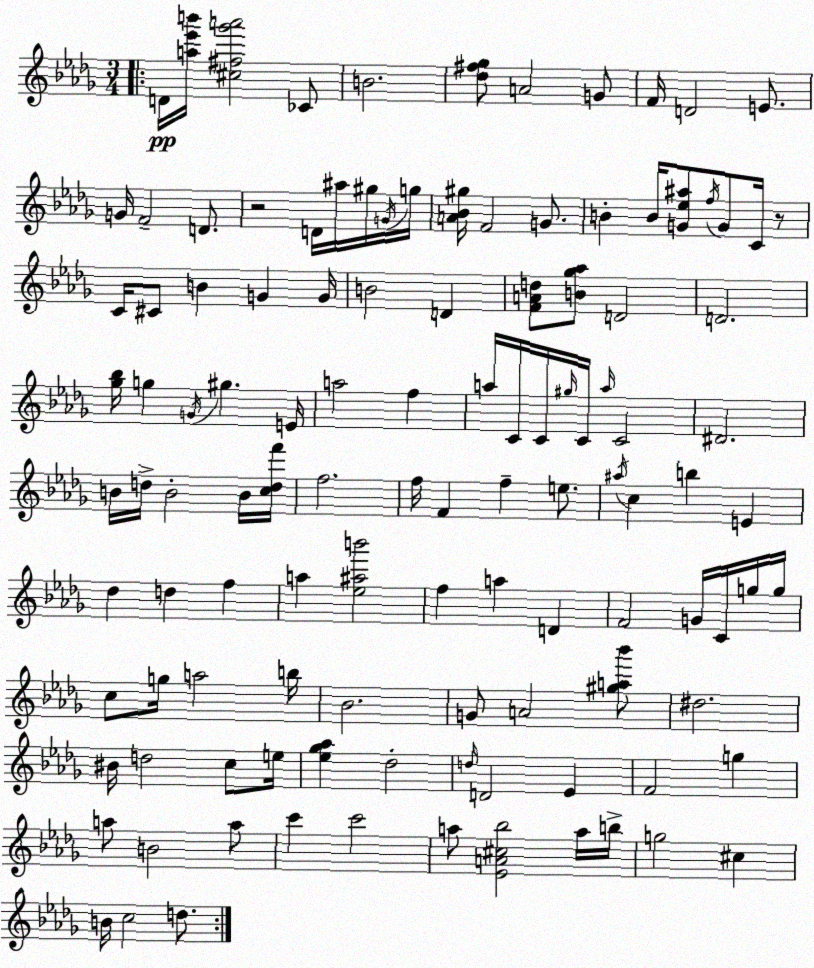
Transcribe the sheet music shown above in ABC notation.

X:1
T:
M:3/4
L:1/8
K:Bbm
|: !pp!=D/2 [=ae'=b']/2 [^c^fg'=a']4 _C | =B6 | [d^fg] =A4 =G | F/2 =D4 =E3/2 |
=G/2 !tenuto!F4 =D3/2 | z4 =D/2 ^a/2 ^g/2 {/=G/2} =g/2 | [=AB^g]/2 F4 =G3/2 | .=B2 =B/2 [=Ge^a] {/f/2} =G C/2 z |
C/2 ^C =B2 =G2 =G/2 | =B4 =D2 | [F=A=d] [=Bg_a] =D4 | =D6 |
[gb]/2 =g2 {/=G/2} ^g3 =E/2 | =a4 f2 | =a/2 C/2 C/2 {^g/2} C/2 {=a/2} C4 | ^D6 |
=B/2 !accent!=d/2 .=B4 =B/2 [c=df']/2 | f6 | f/2 F2 !tenuto!f2 =e3/2 | {/^a/2} c2 =b2 =E2 |
d2 =d2 f2 | =a2 [e^a=b']4 | f2 =a2 =D2 | F4 =G/2 C/2 =g/2 =g/2 |
c =g/2 =a4 =b/2 | B6 | =G =A4 [^g=ab'] | ^d6 |
^B/2 =d4 c =e/2 | [ega]2 .d4 | {=d/2} =D4 E2 | F4 =g2 |
=a =B4 =a | c'2 c'4 | =a [E=A^cb]4 =a/2 !accent!=b/2 | =g4 ^c2 |
=B/2 c4 =d3/2 :|